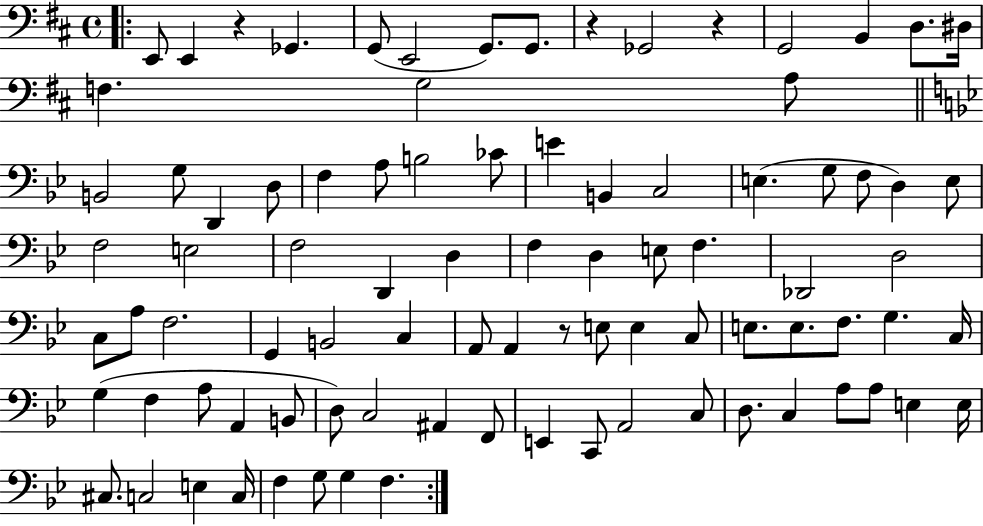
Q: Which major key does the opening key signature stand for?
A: D major